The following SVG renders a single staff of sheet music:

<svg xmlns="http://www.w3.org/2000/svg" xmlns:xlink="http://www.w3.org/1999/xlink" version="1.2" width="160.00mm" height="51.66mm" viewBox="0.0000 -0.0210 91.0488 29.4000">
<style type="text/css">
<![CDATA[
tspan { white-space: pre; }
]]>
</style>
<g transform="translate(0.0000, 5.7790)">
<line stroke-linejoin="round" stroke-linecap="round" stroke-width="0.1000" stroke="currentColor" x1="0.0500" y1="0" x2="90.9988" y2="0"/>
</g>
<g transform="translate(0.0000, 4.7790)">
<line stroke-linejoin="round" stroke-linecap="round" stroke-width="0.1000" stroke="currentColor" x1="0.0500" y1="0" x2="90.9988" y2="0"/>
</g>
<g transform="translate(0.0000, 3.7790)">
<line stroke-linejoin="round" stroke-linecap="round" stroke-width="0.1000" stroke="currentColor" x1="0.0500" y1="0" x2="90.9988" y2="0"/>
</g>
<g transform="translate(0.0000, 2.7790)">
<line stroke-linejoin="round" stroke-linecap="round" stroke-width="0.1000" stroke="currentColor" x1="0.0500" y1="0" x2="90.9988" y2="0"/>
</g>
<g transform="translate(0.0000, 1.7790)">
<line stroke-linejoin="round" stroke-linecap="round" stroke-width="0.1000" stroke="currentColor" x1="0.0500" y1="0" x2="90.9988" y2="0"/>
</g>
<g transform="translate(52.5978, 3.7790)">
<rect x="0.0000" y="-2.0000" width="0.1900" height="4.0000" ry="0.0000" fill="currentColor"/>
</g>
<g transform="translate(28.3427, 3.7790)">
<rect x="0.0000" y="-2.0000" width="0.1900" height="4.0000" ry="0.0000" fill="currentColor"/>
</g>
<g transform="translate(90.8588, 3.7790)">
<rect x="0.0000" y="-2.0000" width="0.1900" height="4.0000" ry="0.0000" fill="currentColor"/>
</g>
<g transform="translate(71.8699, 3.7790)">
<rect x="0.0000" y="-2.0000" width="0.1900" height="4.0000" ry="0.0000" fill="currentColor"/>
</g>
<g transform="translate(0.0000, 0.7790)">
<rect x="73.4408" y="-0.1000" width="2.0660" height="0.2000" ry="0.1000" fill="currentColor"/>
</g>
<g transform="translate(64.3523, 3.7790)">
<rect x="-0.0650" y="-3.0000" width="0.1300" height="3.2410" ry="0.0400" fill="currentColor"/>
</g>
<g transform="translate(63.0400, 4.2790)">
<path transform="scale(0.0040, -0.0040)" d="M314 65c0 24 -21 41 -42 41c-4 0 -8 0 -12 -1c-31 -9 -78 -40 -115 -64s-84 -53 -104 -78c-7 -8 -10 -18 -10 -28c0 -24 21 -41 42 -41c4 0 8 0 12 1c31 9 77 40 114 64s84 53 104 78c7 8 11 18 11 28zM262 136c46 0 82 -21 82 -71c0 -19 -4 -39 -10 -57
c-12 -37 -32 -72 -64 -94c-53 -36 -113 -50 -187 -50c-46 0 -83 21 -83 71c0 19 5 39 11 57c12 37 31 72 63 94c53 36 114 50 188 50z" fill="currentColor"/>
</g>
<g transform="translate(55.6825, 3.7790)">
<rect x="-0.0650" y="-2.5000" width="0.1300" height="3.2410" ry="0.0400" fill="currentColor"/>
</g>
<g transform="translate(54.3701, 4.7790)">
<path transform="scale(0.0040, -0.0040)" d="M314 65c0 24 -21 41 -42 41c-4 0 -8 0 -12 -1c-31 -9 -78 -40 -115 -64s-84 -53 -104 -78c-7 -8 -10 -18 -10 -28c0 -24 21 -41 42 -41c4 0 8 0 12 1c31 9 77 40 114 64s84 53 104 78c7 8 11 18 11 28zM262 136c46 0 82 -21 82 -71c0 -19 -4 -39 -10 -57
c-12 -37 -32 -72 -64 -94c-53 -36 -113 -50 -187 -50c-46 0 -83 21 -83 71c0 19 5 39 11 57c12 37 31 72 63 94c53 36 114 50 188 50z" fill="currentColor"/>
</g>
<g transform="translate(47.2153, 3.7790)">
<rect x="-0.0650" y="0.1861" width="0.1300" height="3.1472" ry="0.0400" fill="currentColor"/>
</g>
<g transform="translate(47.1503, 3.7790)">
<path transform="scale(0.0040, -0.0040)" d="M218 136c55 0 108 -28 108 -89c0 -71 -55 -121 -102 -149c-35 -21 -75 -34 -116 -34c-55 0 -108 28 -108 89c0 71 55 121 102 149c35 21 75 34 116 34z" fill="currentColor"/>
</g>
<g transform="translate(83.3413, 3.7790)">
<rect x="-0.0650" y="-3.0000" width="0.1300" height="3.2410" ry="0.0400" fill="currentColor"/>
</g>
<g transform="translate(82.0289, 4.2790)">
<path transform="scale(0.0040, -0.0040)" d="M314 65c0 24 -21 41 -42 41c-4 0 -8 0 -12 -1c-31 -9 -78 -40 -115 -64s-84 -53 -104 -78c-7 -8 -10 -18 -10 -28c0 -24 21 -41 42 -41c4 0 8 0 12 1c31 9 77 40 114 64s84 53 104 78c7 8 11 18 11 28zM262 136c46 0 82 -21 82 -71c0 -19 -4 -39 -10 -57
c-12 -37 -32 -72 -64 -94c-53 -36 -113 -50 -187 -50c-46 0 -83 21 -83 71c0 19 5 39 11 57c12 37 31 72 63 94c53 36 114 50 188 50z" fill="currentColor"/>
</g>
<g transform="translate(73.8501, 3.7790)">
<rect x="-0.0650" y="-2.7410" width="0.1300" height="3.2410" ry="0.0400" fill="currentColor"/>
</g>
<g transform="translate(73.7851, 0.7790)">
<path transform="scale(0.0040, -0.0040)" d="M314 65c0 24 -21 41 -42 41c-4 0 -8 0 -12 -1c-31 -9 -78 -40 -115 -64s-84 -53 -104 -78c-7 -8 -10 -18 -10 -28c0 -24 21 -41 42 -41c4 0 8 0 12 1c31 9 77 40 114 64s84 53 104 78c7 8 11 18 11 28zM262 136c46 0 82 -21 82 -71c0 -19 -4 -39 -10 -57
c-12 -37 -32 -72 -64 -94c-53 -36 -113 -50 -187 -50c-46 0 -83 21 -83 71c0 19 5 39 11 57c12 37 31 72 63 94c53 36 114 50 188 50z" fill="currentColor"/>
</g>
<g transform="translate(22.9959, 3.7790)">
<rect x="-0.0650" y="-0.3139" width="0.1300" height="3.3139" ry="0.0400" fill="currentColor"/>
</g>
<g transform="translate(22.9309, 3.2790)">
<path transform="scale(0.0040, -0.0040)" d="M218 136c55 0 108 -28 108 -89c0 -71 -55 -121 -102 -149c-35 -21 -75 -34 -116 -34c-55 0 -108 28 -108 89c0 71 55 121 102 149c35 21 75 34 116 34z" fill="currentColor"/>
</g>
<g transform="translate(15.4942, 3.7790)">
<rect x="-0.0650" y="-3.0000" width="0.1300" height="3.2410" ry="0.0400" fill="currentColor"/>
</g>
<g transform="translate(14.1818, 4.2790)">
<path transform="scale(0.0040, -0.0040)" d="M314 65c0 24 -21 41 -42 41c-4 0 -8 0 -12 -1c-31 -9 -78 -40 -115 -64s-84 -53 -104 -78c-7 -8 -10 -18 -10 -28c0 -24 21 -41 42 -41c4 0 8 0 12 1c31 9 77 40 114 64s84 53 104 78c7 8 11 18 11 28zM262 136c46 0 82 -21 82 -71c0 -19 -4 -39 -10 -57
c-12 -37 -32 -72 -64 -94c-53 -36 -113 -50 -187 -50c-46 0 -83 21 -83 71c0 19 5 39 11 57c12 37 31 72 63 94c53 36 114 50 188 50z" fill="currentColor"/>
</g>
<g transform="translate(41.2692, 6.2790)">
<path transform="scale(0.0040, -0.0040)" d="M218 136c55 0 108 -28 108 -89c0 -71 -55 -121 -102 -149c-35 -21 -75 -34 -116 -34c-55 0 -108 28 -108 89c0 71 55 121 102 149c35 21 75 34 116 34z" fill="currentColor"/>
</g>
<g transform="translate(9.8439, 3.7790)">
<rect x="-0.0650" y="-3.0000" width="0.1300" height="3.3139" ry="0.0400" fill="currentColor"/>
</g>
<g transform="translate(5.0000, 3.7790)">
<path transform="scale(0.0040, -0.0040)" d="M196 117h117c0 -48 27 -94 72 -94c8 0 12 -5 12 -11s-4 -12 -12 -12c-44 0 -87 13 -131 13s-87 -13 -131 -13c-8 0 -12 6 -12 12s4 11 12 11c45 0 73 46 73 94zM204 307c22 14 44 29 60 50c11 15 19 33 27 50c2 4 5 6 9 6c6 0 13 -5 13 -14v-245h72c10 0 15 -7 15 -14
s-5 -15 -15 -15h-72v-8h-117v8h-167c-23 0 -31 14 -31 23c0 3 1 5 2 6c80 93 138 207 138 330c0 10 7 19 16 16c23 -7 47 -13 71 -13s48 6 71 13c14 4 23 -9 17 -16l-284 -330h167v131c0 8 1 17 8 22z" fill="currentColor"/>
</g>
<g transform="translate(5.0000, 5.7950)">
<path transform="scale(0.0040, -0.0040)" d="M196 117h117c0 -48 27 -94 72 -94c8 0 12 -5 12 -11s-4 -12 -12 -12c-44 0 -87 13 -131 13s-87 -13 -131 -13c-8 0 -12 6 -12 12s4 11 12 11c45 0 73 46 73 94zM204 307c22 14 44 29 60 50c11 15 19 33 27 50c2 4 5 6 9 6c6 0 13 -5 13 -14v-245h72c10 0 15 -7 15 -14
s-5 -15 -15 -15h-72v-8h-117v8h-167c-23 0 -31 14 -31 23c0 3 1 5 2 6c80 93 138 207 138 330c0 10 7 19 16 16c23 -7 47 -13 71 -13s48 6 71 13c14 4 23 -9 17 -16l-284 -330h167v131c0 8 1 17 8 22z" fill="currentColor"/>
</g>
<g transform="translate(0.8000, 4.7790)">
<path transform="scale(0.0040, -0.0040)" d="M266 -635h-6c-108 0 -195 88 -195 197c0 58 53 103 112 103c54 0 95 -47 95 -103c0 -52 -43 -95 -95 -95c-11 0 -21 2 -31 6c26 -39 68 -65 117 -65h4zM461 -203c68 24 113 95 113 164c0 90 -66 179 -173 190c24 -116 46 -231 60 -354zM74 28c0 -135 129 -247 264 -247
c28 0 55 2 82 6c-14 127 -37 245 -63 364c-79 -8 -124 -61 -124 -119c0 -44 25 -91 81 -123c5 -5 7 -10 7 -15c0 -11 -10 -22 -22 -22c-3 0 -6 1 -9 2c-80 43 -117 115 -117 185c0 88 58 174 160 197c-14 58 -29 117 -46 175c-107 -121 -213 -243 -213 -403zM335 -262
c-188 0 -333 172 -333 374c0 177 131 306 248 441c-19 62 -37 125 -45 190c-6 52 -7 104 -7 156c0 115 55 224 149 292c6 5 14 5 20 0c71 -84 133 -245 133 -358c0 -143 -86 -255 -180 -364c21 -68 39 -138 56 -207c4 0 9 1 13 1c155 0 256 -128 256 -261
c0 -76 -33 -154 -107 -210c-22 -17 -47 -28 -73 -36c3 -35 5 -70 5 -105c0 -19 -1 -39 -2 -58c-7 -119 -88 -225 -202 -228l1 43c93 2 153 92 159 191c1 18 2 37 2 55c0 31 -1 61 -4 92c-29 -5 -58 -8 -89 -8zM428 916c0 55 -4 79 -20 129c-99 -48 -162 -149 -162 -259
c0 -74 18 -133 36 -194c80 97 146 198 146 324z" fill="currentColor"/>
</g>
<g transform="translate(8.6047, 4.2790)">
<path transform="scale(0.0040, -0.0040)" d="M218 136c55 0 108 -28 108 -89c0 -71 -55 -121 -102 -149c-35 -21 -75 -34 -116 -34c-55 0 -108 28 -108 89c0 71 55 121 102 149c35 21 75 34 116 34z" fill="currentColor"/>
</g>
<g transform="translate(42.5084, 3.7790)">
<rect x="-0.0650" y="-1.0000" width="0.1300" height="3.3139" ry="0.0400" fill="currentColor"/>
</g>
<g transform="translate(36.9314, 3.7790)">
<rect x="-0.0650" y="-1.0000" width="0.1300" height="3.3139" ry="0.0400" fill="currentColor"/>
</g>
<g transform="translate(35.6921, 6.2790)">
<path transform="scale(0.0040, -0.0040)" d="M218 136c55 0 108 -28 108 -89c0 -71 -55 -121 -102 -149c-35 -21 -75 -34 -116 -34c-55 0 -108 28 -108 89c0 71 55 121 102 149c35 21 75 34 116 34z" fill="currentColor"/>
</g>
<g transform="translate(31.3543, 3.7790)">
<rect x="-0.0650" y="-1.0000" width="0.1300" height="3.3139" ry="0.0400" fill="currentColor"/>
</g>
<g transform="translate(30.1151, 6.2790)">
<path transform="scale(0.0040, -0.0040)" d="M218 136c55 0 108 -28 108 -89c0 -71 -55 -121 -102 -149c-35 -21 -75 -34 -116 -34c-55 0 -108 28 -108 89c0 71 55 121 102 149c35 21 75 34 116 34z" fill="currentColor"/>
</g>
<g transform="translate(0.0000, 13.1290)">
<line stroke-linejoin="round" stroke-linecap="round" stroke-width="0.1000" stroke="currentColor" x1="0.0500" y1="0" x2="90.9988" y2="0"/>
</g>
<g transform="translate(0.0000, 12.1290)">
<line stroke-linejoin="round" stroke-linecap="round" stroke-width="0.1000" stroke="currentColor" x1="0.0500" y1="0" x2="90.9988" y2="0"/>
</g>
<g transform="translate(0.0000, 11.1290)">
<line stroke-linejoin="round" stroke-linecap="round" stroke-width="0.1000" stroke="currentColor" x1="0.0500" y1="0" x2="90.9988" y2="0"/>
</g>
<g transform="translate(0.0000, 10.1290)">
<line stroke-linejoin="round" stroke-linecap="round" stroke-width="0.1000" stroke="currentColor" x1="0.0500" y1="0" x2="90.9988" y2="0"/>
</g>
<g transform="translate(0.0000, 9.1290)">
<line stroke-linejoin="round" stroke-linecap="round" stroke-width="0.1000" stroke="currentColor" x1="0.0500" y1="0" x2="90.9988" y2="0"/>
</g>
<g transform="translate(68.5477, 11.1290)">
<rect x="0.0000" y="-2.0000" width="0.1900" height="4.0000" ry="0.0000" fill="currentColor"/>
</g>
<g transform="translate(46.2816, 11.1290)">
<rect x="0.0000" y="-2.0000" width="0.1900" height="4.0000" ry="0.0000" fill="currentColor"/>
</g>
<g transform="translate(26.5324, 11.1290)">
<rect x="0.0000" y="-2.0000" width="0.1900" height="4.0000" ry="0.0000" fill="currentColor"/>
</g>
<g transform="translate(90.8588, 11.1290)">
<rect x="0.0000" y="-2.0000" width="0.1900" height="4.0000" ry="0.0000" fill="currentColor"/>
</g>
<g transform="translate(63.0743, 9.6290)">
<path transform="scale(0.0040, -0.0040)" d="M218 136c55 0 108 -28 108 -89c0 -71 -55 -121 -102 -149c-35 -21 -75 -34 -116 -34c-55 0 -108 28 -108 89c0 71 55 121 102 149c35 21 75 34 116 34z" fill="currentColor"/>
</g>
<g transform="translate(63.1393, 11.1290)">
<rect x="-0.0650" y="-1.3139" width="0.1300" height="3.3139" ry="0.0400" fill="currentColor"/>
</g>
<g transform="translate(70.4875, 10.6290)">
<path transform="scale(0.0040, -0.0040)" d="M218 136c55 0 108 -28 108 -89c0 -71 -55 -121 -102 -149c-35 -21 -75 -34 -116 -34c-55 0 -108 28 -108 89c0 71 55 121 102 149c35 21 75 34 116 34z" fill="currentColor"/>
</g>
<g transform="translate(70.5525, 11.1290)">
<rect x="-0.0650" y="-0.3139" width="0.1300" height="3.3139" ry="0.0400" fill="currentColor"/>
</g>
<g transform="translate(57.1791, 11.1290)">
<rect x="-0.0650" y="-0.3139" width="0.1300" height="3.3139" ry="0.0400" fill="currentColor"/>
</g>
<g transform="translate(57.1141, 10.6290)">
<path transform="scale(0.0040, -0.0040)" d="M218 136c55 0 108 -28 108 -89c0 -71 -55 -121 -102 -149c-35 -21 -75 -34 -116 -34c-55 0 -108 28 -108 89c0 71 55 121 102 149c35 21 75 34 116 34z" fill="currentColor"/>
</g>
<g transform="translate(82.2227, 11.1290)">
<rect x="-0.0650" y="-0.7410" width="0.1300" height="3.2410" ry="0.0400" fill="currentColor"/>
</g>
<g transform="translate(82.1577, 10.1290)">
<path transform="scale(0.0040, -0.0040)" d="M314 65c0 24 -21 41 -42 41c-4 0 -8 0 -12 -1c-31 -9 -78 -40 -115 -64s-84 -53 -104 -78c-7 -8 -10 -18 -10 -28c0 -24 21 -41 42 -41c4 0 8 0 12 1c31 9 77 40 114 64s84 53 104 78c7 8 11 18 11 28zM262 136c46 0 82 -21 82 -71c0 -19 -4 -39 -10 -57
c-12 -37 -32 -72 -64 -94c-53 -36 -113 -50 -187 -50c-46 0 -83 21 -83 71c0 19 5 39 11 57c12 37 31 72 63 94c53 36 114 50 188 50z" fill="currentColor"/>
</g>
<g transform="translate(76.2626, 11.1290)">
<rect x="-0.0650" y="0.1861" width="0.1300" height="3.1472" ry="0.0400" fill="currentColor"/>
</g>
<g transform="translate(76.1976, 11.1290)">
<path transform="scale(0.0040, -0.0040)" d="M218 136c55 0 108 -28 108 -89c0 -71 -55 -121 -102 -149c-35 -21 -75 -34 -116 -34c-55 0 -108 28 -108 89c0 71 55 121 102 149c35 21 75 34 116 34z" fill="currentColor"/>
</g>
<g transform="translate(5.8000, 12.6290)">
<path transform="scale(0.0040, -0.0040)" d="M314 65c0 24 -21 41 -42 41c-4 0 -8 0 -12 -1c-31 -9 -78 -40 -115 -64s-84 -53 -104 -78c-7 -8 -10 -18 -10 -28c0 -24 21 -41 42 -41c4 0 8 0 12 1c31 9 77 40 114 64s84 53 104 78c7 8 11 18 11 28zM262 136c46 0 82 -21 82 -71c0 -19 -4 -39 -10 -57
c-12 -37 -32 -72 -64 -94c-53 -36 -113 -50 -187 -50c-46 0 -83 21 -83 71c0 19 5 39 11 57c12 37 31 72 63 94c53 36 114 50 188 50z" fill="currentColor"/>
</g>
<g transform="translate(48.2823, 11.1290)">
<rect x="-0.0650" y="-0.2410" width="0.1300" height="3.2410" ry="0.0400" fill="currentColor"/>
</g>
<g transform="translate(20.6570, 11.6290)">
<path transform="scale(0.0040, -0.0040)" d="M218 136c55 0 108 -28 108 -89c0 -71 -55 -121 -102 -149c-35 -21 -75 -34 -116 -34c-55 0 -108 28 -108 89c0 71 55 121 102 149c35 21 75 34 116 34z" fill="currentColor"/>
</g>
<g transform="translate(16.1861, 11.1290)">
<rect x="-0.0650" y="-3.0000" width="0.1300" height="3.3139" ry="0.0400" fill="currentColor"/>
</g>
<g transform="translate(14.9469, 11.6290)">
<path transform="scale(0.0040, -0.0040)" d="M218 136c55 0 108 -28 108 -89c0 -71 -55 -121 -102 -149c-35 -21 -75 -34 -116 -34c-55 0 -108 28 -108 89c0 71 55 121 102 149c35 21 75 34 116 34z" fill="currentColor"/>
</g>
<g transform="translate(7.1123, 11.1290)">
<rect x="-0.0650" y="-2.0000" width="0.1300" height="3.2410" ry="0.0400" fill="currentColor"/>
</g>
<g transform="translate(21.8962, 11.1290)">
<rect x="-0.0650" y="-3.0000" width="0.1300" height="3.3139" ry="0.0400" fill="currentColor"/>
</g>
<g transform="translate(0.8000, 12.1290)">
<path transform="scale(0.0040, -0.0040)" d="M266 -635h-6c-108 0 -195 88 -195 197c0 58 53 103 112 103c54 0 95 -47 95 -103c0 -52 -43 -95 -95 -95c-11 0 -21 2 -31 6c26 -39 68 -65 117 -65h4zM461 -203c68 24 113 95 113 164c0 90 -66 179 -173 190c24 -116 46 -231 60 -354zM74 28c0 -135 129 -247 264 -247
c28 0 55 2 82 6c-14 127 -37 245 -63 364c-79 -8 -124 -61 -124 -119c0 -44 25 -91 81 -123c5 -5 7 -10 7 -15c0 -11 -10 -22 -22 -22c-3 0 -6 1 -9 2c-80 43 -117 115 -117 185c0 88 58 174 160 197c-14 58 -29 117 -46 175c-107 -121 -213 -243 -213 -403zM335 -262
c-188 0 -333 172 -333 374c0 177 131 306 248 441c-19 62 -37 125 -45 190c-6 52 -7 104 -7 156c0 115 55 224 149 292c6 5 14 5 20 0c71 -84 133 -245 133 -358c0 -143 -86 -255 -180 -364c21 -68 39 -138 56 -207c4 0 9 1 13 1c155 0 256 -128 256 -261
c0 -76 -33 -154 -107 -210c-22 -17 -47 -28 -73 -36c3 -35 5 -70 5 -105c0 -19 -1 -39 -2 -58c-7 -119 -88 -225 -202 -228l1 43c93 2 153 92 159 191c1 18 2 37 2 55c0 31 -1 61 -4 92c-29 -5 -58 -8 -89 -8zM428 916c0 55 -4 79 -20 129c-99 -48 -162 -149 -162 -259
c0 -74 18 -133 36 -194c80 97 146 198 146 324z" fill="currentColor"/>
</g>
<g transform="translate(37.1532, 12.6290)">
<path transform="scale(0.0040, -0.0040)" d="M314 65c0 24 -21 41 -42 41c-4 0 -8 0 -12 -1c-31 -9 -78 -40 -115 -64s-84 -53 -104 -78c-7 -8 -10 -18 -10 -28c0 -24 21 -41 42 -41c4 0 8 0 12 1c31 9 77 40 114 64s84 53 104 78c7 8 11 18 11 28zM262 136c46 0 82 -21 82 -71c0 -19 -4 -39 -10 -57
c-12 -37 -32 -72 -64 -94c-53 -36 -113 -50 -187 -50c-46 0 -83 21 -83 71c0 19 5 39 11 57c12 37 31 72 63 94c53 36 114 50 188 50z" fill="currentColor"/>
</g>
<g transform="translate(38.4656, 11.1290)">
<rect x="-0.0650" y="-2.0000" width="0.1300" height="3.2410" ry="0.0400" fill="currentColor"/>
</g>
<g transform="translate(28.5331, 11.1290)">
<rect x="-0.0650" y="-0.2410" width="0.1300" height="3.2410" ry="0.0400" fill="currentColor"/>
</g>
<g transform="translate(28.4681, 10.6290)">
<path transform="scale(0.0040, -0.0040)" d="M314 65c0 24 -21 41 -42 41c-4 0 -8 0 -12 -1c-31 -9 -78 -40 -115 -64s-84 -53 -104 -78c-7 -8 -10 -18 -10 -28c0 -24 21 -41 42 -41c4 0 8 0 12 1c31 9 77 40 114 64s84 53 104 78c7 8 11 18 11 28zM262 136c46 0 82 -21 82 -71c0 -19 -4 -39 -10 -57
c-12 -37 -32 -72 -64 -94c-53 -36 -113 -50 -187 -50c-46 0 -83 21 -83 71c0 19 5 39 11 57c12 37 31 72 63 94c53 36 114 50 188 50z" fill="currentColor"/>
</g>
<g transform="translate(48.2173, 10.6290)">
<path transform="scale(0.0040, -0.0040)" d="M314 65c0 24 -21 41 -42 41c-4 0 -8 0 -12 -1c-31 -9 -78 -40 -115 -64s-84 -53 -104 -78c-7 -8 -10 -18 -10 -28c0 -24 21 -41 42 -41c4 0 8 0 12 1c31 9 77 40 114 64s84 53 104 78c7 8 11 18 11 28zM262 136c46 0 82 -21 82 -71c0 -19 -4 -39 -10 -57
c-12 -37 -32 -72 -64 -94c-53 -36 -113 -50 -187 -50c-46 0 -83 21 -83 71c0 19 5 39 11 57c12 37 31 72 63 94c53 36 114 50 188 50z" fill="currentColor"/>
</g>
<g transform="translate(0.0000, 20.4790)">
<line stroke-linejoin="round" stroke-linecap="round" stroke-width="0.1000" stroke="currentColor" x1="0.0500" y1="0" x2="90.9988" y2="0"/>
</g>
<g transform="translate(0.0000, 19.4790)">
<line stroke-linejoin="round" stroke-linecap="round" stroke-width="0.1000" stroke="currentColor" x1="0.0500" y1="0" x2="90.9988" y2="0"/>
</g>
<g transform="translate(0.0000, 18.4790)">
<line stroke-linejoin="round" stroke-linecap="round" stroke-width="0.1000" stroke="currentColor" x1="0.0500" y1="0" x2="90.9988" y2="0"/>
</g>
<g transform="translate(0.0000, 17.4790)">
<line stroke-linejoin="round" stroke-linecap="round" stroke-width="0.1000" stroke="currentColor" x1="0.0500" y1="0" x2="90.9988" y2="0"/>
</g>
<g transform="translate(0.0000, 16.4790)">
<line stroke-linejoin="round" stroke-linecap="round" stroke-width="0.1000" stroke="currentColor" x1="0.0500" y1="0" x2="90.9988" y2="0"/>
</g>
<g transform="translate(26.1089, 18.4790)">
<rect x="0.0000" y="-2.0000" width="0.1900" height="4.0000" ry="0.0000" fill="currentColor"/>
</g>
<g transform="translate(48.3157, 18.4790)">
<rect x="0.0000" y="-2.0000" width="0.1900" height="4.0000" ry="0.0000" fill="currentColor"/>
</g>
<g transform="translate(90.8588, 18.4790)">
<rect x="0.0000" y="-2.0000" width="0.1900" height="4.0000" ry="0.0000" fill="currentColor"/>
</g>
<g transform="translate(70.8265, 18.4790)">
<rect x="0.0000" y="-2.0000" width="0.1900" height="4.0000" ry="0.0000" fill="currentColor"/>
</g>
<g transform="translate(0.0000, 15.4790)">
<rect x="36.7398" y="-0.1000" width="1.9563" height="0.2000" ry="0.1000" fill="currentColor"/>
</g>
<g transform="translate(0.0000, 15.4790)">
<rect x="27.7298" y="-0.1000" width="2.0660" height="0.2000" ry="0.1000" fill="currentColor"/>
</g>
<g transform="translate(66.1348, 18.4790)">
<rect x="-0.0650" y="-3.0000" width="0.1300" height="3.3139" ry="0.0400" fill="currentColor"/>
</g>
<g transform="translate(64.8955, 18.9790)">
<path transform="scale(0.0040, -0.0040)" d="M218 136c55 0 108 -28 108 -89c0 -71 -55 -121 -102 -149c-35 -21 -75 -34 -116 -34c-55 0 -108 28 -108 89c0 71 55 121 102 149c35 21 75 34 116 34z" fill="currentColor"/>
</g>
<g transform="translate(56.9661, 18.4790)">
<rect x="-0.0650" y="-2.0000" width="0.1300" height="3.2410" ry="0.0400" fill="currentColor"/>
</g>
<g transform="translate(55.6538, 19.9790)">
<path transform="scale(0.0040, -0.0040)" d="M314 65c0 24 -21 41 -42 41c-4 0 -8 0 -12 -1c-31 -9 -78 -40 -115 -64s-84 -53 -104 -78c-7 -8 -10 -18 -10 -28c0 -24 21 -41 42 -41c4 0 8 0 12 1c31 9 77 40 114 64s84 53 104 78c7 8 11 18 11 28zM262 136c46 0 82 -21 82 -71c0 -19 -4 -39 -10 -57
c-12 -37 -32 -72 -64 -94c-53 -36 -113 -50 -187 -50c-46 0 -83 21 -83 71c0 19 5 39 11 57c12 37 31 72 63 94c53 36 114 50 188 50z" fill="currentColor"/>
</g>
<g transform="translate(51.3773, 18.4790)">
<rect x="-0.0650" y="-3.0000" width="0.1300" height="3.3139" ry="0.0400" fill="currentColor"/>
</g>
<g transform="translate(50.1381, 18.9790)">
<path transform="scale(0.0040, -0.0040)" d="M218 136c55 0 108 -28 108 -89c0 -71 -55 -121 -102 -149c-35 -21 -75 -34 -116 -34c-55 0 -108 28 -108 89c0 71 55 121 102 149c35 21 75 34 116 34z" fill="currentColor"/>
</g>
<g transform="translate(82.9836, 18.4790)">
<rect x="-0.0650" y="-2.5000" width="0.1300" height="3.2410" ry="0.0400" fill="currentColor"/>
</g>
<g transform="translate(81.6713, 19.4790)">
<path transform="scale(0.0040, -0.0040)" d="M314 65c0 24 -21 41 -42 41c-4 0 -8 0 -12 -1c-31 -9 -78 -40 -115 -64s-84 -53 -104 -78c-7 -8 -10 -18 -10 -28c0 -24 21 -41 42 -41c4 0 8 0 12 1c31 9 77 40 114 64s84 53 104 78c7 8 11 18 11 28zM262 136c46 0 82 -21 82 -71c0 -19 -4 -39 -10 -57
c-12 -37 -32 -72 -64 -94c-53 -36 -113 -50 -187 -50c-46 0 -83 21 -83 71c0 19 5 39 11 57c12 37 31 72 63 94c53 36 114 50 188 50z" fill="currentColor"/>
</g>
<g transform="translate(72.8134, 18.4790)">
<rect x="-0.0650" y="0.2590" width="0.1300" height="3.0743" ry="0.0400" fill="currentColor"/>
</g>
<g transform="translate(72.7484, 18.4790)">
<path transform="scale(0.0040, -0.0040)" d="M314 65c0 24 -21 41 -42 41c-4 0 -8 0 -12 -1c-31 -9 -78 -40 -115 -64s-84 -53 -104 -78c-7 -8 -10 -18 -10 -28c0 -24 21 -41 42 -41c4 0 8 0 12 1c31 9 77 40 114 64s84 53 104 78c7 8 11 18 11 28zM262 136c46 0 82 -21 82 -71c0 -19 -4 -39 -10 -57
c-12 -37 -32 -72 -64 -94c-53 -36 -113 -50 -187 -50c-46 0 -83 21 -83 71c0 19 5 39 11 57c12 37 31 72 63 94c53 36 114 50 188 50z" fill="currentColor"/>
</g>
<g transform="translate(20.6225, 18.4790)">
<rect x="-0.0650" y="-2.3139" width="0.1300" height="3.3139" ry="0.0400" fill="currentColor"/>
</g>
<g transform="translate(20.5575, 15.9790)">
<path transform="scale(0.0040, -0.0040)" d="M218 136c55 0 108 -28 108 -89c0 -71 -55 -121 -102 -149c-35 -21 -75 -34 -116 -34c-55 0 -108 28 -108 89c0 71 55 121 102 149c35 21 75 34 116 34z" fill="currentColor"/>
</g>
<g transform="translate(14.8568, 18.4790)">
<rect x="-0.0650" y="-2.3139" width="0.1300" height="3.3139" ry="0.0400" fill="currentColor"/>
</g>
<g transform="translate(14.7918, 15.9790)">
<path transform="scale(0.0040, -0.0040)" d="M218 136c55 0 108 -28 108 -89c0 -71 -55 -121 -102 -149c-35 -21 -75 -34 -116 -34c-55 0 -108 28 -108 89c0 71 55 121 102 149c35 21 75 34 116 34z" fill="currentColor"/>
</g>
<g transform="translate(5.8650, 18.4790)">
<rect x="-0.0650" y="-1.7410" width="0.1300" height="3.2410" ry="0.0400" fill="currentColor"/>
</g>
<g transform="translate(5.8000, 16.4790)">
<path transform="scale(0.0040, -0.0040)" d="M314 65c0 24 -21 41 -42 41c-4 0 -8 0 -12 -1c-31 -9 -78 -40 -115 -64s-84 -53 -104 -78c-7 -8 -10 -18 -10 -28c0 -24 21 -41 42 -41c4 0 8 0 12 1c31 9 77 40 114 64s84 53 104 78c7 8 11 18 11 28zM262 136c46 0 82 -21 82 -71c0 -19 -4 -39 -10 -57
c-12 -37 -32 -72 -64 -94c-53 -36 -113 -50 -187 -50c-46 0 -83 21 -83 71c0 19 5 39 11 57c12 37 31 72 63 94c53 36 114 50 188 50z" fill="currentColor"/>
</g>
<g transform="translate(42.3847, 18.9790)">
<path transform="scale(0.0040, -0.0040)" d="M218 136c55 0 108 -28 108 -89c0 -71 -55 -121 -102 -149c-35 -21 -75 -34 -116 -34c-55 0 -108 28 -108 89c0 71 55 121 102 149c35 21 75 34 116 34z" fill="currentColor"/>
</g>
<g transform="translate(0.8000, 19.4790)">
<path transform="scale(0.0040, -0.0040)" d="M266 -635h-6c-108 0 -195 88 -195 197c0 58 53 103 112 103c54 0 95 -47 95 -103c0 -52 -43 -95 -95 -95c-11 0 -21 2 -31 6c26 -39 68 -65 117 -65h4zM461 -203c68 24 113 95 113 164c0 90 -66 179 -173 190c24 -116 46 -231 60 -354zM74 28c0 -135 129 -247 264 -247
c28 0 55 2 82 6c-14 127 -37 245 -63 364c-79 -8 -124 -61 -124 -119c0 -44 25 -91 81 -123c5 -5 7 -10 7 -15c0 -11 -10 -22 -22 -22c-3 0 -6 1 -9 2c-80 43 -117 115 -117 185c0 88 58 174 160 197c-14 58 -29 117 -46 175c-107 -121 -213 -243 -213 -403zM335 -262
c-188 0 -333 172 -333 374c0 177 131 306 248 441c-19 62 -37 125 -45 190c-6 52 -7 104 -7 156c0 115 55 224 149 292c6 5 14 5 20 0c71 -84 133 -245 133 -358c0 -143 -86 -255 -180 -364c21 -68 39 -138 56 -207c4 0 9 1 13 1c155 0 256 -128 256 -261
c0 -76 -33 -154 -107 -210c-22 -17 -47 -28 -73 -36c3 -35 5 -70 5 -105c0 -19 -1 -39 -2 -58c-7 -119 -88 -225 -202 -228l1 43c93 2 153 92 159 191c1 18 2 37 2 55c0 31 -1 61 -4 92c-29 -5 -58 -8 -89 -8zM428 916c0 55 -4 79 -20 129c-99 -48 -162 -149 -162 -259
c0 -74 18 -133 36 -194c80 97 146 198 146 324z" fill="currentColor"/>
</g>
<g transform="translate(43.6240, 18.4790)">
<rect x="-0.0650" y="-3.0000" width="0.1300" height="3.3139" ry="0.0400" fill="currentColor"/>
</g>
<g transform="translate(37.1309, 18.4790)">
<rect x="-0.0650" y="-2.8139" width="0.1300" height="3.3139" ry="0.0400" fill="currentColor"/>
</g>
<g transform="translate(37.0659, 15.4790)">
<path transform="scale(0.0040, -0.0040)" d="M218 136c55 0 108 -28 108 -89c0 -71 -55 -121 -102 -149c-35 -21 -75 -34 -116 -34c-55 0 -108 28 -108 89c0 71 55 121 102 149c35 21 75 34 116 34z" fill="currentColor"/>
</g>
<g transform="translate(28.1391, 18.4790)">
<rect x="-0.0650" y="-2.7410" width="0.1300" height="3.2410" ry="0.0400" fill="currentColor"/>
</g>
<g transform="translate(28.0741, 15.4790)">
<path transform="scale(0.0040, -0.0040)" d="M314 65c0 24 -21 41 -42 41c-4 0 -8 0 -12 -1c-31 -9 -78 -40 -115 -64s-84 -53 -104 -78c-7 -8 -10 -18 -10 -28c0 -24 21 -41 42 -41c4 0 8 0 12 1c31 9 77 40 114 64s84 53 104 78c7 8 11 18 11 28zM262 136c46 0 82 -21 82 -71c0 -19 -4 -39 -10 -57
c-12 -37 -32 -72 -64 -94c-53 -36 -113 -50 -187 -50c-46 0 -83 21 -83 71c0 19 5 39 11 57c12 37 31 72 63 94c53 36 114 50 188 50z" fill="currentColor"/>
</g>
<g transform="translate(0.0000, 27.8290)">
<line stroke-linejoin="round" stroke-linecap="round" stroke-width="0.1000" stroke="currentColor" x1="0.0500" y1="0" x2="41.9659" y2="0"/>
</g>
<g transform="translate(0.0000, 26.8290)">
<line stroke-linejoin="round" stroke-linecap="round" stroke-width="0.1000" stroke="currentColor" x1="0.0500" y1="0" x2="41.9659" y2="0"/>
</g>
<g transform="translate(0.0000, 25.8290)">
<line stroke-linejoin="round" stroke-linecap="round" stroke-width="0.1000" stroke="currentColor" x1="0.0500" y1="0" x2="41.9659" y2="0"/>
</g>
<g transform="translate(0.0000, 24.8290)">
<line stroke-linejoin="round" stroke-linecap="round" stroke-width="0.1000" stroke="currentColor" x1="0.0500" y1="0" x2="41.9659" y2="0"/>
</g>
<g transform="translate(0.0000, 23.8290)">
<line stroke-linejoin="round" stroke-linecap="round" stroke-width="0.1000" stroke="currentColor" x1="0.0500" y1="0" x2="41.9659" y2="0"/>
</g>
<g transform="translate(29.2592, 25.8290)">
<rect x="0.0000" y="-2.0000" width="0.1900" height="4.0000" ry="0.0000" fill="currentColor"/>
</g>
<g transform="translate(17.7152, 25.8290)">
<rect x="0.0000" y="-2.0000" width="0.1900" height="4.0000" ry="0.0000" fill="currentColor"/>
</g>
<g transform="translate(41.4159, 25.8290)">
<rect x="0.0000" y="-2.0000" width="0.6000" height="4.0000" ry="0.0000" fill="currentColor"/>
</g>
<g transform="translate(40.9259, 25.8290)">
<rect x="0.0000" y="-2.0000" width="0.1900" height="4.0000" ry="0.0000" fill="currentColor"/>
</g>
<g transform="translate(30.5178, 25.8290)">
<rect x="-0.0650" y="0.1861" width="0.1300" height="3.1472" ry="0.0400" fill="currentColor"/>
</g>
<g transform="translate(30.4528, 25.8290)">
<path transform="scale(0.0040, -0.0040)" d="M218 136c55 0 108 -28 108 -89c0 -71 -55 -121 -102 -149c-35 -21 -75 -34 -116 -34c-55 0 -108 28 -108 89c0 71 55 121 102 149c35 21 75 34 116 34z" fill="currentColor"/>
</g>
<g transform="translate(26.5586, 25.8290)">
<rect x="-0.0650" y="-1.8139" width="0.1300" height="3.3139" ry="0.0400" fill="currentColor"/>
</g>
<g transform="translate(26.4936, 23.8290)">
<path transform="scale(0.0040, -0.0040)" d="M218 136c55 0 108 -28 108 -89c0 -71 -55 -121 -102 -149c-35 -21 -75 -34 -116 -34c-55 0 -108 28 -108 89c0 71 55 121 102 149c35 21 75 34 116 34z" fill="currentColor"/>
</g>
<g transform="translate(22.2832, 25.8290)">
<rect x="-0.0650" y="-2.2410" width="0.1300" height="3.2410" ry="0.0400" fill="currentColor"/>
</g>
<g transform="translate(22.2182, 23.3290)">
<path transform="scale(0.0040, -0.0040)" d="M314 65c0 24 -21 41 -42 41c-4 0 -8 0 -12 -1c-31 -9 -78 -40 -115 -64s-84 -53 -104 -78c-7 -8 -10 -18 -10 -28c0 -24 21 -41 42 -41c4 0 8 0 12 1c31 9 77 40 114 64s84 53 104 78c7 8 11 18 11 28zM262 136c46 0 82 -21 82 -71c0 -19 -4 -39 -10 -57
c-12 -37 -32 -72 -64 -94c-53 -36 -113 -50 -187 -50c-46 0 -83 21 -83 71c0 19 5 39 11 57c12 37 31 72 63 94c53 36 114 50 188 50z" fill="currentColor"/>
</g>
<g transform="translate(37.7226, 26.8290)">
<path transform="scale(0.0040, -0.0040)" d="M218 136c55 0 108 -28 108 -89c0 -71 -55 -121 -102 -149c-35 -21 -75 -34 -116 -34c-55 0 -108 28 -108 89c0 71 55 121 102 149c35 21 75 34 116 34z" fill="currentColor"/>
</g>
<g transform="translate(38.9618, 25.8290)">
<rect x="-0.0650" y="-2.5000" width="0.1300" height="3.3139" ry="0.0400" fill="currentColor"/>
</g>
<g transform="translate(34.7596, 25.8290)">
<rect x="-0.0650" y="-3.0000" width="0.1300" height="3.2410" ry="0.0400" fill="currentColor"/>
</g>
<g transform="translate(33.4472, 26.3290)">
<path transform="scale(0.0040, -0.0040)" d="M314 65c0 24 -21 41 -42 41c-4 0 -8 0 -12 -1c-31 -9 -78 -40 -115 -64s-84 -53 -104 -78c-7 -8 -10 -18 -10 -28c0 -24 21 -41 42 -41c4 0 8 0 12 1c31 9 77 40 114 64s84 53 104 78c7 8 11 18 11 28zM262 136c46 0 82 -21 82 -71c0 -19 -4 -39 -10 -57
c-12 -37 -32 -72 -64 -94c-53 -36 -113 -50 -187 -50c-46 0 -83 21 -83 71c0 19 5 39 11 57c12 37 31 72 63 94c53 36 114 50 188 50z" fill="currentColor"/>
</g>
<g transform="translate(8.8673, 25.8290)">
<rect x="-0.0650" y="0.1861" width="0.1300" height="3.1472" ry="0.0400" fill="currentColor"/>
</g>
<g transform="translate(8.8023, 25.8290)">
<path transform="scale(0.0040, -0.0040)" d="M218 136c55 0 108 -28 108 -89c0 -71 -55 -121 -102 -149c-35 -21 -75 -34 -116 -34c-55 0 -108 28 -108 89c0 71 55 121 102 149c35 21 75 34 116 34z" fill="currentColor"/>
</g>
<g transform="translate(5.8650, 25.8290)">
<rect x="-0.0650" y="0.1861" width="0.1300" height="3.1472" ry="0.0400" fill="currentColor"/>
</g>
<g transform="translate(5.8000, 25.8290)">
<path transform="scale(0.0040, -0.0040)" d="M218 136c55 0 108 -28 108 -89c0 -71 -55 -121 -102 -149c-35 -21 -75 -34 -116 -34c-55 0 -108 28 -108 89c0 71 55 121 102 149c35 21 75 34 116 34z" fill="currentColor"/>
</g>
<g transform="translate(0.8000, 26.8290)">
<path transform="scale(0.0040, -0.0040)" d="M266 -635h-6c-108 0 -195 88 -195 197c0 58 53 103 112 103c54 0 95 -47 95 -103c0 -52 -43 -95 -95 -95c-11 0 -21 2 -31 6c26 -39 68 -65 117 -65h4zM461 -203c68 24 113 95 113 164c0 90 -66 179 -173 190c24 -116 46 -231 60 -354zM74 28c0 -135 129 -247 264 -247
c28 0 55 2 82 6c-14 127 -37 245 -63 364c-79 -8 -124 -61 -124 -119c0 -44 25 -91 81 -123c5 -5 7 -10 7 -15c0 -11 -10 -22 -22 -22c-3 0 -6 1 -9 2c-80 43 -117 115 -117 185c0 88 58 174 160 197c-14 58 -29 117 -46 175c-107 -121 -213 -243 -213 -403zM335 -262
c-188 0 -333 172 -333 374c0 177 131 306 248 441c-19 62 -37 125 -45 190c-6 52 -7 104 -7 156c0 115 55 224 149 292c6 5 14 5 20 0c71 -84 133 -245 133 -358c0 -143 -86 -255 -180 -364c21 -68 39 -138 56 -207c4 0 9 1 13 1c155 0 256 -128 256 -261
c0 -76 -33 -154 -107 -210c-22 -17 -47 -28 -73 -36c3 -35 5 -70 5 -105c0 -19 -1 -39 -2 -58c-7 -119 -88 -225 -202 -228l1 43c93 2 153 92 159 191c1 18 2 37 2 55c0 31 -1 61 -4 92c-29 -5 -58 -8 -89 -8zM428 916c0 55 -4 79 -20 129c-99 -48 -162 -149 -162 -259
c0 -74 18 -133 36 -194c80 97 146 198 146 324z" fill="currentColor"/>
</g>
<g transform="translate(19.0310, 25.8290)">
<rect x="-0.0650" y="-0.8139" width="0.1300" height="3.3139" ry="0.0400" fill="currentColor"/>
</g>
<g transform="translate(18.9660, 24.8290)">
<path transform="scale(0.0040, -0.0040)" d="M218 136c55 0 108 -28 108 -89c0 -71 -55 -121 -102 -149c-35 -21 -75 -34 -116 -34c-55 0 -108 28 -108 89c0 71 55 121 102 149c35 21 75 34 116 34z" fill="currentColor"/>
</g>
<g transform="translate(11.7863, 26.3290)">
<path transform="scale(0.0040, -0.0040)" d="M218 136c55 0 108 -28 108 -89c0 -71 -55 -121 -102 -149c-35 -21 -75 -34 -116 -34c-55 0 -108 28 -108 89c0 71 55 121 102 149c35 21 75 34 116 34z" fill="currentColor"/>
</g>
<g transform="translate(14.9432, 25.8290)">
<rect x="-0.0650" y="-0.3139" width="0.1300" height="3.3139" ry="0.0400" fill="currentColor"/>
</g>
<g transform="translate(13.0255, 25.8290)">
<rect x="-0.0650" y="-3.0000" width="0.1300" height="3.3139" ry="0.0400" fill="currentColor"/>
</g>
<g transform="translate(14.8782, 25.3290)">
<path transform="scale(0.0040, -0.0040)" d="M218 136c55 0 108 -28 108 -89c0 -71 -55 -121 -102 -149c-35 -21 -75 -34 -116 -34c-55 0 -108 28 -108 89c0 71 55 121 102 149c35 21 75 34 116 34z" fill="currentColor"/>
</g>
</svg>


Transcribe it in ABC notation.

X:1
T:
M:4/4
L:1/8
K:C
A2 A4 c2 | D2 D2 D2 B2 | G4 A4 | a4 A4 |
F4 A2 A2 | c4 F4 | c4 c2 e2 | c2 B2 d4 |
f4 g2 g2 | a4 a2 A2 | A2 F4 A2 | B4 G4 |
B2 B2 A2 c2 | d2 g4 f2 | B2 A4 G2 |]